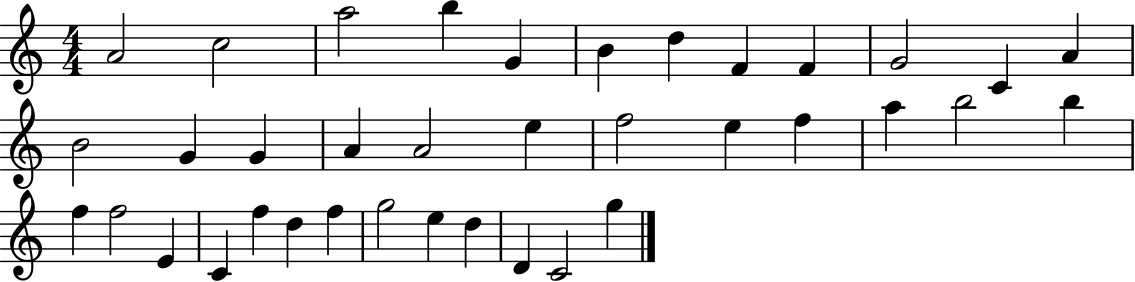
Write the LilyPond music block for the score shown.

{
  \clef treble
  \numericTimeSignature
  \time 4/4
  \key c \major
  a'2 c''2 | a''2 b''4 g'4 | b'4 d''4 f'4 f'4 | g'2 c'4 a'4 | \break b'2 g'4 g'4 | a'4 a'2 e''4 | f''2 e''4 f''4 | a''4 b''2 b''4 | \break f''4 f''2 e'4 | c'4 f''4 d''4 f''4 | g''2 e''4 d''4 | d'4 c'2 g''4 | \break \bar "|."
}